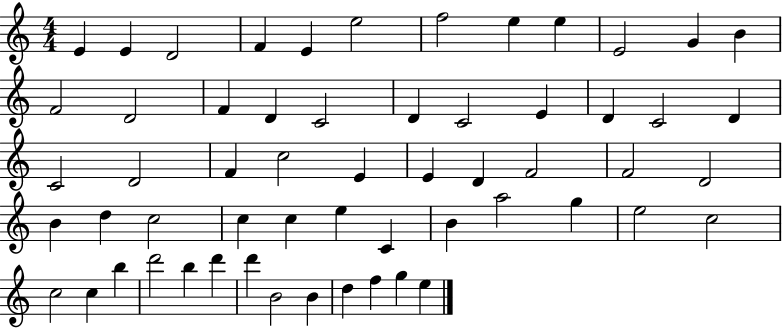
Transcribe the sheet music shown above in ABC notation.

X:1
T:
M:4/4
L:1/8
K:C
E2 E2 D4 | F2 E2 e4 | f4 e2 e2 | E4 G2 B2 |
F4 D4 | F2 D2 C4 | D2 C4 E2 | D2 C4 D2 |
C4 D4 | F2 c4 E2 | E2 D2 F4 | F4 D4 |
B2 d2 c4 | c2 c2 e2 C2 | B2 a4 g2 | e4 c4 |
c4 c2 b2 | d'4 b2 d'2 | d'2 B4 B2 | d2 f2 g2 e2 |]